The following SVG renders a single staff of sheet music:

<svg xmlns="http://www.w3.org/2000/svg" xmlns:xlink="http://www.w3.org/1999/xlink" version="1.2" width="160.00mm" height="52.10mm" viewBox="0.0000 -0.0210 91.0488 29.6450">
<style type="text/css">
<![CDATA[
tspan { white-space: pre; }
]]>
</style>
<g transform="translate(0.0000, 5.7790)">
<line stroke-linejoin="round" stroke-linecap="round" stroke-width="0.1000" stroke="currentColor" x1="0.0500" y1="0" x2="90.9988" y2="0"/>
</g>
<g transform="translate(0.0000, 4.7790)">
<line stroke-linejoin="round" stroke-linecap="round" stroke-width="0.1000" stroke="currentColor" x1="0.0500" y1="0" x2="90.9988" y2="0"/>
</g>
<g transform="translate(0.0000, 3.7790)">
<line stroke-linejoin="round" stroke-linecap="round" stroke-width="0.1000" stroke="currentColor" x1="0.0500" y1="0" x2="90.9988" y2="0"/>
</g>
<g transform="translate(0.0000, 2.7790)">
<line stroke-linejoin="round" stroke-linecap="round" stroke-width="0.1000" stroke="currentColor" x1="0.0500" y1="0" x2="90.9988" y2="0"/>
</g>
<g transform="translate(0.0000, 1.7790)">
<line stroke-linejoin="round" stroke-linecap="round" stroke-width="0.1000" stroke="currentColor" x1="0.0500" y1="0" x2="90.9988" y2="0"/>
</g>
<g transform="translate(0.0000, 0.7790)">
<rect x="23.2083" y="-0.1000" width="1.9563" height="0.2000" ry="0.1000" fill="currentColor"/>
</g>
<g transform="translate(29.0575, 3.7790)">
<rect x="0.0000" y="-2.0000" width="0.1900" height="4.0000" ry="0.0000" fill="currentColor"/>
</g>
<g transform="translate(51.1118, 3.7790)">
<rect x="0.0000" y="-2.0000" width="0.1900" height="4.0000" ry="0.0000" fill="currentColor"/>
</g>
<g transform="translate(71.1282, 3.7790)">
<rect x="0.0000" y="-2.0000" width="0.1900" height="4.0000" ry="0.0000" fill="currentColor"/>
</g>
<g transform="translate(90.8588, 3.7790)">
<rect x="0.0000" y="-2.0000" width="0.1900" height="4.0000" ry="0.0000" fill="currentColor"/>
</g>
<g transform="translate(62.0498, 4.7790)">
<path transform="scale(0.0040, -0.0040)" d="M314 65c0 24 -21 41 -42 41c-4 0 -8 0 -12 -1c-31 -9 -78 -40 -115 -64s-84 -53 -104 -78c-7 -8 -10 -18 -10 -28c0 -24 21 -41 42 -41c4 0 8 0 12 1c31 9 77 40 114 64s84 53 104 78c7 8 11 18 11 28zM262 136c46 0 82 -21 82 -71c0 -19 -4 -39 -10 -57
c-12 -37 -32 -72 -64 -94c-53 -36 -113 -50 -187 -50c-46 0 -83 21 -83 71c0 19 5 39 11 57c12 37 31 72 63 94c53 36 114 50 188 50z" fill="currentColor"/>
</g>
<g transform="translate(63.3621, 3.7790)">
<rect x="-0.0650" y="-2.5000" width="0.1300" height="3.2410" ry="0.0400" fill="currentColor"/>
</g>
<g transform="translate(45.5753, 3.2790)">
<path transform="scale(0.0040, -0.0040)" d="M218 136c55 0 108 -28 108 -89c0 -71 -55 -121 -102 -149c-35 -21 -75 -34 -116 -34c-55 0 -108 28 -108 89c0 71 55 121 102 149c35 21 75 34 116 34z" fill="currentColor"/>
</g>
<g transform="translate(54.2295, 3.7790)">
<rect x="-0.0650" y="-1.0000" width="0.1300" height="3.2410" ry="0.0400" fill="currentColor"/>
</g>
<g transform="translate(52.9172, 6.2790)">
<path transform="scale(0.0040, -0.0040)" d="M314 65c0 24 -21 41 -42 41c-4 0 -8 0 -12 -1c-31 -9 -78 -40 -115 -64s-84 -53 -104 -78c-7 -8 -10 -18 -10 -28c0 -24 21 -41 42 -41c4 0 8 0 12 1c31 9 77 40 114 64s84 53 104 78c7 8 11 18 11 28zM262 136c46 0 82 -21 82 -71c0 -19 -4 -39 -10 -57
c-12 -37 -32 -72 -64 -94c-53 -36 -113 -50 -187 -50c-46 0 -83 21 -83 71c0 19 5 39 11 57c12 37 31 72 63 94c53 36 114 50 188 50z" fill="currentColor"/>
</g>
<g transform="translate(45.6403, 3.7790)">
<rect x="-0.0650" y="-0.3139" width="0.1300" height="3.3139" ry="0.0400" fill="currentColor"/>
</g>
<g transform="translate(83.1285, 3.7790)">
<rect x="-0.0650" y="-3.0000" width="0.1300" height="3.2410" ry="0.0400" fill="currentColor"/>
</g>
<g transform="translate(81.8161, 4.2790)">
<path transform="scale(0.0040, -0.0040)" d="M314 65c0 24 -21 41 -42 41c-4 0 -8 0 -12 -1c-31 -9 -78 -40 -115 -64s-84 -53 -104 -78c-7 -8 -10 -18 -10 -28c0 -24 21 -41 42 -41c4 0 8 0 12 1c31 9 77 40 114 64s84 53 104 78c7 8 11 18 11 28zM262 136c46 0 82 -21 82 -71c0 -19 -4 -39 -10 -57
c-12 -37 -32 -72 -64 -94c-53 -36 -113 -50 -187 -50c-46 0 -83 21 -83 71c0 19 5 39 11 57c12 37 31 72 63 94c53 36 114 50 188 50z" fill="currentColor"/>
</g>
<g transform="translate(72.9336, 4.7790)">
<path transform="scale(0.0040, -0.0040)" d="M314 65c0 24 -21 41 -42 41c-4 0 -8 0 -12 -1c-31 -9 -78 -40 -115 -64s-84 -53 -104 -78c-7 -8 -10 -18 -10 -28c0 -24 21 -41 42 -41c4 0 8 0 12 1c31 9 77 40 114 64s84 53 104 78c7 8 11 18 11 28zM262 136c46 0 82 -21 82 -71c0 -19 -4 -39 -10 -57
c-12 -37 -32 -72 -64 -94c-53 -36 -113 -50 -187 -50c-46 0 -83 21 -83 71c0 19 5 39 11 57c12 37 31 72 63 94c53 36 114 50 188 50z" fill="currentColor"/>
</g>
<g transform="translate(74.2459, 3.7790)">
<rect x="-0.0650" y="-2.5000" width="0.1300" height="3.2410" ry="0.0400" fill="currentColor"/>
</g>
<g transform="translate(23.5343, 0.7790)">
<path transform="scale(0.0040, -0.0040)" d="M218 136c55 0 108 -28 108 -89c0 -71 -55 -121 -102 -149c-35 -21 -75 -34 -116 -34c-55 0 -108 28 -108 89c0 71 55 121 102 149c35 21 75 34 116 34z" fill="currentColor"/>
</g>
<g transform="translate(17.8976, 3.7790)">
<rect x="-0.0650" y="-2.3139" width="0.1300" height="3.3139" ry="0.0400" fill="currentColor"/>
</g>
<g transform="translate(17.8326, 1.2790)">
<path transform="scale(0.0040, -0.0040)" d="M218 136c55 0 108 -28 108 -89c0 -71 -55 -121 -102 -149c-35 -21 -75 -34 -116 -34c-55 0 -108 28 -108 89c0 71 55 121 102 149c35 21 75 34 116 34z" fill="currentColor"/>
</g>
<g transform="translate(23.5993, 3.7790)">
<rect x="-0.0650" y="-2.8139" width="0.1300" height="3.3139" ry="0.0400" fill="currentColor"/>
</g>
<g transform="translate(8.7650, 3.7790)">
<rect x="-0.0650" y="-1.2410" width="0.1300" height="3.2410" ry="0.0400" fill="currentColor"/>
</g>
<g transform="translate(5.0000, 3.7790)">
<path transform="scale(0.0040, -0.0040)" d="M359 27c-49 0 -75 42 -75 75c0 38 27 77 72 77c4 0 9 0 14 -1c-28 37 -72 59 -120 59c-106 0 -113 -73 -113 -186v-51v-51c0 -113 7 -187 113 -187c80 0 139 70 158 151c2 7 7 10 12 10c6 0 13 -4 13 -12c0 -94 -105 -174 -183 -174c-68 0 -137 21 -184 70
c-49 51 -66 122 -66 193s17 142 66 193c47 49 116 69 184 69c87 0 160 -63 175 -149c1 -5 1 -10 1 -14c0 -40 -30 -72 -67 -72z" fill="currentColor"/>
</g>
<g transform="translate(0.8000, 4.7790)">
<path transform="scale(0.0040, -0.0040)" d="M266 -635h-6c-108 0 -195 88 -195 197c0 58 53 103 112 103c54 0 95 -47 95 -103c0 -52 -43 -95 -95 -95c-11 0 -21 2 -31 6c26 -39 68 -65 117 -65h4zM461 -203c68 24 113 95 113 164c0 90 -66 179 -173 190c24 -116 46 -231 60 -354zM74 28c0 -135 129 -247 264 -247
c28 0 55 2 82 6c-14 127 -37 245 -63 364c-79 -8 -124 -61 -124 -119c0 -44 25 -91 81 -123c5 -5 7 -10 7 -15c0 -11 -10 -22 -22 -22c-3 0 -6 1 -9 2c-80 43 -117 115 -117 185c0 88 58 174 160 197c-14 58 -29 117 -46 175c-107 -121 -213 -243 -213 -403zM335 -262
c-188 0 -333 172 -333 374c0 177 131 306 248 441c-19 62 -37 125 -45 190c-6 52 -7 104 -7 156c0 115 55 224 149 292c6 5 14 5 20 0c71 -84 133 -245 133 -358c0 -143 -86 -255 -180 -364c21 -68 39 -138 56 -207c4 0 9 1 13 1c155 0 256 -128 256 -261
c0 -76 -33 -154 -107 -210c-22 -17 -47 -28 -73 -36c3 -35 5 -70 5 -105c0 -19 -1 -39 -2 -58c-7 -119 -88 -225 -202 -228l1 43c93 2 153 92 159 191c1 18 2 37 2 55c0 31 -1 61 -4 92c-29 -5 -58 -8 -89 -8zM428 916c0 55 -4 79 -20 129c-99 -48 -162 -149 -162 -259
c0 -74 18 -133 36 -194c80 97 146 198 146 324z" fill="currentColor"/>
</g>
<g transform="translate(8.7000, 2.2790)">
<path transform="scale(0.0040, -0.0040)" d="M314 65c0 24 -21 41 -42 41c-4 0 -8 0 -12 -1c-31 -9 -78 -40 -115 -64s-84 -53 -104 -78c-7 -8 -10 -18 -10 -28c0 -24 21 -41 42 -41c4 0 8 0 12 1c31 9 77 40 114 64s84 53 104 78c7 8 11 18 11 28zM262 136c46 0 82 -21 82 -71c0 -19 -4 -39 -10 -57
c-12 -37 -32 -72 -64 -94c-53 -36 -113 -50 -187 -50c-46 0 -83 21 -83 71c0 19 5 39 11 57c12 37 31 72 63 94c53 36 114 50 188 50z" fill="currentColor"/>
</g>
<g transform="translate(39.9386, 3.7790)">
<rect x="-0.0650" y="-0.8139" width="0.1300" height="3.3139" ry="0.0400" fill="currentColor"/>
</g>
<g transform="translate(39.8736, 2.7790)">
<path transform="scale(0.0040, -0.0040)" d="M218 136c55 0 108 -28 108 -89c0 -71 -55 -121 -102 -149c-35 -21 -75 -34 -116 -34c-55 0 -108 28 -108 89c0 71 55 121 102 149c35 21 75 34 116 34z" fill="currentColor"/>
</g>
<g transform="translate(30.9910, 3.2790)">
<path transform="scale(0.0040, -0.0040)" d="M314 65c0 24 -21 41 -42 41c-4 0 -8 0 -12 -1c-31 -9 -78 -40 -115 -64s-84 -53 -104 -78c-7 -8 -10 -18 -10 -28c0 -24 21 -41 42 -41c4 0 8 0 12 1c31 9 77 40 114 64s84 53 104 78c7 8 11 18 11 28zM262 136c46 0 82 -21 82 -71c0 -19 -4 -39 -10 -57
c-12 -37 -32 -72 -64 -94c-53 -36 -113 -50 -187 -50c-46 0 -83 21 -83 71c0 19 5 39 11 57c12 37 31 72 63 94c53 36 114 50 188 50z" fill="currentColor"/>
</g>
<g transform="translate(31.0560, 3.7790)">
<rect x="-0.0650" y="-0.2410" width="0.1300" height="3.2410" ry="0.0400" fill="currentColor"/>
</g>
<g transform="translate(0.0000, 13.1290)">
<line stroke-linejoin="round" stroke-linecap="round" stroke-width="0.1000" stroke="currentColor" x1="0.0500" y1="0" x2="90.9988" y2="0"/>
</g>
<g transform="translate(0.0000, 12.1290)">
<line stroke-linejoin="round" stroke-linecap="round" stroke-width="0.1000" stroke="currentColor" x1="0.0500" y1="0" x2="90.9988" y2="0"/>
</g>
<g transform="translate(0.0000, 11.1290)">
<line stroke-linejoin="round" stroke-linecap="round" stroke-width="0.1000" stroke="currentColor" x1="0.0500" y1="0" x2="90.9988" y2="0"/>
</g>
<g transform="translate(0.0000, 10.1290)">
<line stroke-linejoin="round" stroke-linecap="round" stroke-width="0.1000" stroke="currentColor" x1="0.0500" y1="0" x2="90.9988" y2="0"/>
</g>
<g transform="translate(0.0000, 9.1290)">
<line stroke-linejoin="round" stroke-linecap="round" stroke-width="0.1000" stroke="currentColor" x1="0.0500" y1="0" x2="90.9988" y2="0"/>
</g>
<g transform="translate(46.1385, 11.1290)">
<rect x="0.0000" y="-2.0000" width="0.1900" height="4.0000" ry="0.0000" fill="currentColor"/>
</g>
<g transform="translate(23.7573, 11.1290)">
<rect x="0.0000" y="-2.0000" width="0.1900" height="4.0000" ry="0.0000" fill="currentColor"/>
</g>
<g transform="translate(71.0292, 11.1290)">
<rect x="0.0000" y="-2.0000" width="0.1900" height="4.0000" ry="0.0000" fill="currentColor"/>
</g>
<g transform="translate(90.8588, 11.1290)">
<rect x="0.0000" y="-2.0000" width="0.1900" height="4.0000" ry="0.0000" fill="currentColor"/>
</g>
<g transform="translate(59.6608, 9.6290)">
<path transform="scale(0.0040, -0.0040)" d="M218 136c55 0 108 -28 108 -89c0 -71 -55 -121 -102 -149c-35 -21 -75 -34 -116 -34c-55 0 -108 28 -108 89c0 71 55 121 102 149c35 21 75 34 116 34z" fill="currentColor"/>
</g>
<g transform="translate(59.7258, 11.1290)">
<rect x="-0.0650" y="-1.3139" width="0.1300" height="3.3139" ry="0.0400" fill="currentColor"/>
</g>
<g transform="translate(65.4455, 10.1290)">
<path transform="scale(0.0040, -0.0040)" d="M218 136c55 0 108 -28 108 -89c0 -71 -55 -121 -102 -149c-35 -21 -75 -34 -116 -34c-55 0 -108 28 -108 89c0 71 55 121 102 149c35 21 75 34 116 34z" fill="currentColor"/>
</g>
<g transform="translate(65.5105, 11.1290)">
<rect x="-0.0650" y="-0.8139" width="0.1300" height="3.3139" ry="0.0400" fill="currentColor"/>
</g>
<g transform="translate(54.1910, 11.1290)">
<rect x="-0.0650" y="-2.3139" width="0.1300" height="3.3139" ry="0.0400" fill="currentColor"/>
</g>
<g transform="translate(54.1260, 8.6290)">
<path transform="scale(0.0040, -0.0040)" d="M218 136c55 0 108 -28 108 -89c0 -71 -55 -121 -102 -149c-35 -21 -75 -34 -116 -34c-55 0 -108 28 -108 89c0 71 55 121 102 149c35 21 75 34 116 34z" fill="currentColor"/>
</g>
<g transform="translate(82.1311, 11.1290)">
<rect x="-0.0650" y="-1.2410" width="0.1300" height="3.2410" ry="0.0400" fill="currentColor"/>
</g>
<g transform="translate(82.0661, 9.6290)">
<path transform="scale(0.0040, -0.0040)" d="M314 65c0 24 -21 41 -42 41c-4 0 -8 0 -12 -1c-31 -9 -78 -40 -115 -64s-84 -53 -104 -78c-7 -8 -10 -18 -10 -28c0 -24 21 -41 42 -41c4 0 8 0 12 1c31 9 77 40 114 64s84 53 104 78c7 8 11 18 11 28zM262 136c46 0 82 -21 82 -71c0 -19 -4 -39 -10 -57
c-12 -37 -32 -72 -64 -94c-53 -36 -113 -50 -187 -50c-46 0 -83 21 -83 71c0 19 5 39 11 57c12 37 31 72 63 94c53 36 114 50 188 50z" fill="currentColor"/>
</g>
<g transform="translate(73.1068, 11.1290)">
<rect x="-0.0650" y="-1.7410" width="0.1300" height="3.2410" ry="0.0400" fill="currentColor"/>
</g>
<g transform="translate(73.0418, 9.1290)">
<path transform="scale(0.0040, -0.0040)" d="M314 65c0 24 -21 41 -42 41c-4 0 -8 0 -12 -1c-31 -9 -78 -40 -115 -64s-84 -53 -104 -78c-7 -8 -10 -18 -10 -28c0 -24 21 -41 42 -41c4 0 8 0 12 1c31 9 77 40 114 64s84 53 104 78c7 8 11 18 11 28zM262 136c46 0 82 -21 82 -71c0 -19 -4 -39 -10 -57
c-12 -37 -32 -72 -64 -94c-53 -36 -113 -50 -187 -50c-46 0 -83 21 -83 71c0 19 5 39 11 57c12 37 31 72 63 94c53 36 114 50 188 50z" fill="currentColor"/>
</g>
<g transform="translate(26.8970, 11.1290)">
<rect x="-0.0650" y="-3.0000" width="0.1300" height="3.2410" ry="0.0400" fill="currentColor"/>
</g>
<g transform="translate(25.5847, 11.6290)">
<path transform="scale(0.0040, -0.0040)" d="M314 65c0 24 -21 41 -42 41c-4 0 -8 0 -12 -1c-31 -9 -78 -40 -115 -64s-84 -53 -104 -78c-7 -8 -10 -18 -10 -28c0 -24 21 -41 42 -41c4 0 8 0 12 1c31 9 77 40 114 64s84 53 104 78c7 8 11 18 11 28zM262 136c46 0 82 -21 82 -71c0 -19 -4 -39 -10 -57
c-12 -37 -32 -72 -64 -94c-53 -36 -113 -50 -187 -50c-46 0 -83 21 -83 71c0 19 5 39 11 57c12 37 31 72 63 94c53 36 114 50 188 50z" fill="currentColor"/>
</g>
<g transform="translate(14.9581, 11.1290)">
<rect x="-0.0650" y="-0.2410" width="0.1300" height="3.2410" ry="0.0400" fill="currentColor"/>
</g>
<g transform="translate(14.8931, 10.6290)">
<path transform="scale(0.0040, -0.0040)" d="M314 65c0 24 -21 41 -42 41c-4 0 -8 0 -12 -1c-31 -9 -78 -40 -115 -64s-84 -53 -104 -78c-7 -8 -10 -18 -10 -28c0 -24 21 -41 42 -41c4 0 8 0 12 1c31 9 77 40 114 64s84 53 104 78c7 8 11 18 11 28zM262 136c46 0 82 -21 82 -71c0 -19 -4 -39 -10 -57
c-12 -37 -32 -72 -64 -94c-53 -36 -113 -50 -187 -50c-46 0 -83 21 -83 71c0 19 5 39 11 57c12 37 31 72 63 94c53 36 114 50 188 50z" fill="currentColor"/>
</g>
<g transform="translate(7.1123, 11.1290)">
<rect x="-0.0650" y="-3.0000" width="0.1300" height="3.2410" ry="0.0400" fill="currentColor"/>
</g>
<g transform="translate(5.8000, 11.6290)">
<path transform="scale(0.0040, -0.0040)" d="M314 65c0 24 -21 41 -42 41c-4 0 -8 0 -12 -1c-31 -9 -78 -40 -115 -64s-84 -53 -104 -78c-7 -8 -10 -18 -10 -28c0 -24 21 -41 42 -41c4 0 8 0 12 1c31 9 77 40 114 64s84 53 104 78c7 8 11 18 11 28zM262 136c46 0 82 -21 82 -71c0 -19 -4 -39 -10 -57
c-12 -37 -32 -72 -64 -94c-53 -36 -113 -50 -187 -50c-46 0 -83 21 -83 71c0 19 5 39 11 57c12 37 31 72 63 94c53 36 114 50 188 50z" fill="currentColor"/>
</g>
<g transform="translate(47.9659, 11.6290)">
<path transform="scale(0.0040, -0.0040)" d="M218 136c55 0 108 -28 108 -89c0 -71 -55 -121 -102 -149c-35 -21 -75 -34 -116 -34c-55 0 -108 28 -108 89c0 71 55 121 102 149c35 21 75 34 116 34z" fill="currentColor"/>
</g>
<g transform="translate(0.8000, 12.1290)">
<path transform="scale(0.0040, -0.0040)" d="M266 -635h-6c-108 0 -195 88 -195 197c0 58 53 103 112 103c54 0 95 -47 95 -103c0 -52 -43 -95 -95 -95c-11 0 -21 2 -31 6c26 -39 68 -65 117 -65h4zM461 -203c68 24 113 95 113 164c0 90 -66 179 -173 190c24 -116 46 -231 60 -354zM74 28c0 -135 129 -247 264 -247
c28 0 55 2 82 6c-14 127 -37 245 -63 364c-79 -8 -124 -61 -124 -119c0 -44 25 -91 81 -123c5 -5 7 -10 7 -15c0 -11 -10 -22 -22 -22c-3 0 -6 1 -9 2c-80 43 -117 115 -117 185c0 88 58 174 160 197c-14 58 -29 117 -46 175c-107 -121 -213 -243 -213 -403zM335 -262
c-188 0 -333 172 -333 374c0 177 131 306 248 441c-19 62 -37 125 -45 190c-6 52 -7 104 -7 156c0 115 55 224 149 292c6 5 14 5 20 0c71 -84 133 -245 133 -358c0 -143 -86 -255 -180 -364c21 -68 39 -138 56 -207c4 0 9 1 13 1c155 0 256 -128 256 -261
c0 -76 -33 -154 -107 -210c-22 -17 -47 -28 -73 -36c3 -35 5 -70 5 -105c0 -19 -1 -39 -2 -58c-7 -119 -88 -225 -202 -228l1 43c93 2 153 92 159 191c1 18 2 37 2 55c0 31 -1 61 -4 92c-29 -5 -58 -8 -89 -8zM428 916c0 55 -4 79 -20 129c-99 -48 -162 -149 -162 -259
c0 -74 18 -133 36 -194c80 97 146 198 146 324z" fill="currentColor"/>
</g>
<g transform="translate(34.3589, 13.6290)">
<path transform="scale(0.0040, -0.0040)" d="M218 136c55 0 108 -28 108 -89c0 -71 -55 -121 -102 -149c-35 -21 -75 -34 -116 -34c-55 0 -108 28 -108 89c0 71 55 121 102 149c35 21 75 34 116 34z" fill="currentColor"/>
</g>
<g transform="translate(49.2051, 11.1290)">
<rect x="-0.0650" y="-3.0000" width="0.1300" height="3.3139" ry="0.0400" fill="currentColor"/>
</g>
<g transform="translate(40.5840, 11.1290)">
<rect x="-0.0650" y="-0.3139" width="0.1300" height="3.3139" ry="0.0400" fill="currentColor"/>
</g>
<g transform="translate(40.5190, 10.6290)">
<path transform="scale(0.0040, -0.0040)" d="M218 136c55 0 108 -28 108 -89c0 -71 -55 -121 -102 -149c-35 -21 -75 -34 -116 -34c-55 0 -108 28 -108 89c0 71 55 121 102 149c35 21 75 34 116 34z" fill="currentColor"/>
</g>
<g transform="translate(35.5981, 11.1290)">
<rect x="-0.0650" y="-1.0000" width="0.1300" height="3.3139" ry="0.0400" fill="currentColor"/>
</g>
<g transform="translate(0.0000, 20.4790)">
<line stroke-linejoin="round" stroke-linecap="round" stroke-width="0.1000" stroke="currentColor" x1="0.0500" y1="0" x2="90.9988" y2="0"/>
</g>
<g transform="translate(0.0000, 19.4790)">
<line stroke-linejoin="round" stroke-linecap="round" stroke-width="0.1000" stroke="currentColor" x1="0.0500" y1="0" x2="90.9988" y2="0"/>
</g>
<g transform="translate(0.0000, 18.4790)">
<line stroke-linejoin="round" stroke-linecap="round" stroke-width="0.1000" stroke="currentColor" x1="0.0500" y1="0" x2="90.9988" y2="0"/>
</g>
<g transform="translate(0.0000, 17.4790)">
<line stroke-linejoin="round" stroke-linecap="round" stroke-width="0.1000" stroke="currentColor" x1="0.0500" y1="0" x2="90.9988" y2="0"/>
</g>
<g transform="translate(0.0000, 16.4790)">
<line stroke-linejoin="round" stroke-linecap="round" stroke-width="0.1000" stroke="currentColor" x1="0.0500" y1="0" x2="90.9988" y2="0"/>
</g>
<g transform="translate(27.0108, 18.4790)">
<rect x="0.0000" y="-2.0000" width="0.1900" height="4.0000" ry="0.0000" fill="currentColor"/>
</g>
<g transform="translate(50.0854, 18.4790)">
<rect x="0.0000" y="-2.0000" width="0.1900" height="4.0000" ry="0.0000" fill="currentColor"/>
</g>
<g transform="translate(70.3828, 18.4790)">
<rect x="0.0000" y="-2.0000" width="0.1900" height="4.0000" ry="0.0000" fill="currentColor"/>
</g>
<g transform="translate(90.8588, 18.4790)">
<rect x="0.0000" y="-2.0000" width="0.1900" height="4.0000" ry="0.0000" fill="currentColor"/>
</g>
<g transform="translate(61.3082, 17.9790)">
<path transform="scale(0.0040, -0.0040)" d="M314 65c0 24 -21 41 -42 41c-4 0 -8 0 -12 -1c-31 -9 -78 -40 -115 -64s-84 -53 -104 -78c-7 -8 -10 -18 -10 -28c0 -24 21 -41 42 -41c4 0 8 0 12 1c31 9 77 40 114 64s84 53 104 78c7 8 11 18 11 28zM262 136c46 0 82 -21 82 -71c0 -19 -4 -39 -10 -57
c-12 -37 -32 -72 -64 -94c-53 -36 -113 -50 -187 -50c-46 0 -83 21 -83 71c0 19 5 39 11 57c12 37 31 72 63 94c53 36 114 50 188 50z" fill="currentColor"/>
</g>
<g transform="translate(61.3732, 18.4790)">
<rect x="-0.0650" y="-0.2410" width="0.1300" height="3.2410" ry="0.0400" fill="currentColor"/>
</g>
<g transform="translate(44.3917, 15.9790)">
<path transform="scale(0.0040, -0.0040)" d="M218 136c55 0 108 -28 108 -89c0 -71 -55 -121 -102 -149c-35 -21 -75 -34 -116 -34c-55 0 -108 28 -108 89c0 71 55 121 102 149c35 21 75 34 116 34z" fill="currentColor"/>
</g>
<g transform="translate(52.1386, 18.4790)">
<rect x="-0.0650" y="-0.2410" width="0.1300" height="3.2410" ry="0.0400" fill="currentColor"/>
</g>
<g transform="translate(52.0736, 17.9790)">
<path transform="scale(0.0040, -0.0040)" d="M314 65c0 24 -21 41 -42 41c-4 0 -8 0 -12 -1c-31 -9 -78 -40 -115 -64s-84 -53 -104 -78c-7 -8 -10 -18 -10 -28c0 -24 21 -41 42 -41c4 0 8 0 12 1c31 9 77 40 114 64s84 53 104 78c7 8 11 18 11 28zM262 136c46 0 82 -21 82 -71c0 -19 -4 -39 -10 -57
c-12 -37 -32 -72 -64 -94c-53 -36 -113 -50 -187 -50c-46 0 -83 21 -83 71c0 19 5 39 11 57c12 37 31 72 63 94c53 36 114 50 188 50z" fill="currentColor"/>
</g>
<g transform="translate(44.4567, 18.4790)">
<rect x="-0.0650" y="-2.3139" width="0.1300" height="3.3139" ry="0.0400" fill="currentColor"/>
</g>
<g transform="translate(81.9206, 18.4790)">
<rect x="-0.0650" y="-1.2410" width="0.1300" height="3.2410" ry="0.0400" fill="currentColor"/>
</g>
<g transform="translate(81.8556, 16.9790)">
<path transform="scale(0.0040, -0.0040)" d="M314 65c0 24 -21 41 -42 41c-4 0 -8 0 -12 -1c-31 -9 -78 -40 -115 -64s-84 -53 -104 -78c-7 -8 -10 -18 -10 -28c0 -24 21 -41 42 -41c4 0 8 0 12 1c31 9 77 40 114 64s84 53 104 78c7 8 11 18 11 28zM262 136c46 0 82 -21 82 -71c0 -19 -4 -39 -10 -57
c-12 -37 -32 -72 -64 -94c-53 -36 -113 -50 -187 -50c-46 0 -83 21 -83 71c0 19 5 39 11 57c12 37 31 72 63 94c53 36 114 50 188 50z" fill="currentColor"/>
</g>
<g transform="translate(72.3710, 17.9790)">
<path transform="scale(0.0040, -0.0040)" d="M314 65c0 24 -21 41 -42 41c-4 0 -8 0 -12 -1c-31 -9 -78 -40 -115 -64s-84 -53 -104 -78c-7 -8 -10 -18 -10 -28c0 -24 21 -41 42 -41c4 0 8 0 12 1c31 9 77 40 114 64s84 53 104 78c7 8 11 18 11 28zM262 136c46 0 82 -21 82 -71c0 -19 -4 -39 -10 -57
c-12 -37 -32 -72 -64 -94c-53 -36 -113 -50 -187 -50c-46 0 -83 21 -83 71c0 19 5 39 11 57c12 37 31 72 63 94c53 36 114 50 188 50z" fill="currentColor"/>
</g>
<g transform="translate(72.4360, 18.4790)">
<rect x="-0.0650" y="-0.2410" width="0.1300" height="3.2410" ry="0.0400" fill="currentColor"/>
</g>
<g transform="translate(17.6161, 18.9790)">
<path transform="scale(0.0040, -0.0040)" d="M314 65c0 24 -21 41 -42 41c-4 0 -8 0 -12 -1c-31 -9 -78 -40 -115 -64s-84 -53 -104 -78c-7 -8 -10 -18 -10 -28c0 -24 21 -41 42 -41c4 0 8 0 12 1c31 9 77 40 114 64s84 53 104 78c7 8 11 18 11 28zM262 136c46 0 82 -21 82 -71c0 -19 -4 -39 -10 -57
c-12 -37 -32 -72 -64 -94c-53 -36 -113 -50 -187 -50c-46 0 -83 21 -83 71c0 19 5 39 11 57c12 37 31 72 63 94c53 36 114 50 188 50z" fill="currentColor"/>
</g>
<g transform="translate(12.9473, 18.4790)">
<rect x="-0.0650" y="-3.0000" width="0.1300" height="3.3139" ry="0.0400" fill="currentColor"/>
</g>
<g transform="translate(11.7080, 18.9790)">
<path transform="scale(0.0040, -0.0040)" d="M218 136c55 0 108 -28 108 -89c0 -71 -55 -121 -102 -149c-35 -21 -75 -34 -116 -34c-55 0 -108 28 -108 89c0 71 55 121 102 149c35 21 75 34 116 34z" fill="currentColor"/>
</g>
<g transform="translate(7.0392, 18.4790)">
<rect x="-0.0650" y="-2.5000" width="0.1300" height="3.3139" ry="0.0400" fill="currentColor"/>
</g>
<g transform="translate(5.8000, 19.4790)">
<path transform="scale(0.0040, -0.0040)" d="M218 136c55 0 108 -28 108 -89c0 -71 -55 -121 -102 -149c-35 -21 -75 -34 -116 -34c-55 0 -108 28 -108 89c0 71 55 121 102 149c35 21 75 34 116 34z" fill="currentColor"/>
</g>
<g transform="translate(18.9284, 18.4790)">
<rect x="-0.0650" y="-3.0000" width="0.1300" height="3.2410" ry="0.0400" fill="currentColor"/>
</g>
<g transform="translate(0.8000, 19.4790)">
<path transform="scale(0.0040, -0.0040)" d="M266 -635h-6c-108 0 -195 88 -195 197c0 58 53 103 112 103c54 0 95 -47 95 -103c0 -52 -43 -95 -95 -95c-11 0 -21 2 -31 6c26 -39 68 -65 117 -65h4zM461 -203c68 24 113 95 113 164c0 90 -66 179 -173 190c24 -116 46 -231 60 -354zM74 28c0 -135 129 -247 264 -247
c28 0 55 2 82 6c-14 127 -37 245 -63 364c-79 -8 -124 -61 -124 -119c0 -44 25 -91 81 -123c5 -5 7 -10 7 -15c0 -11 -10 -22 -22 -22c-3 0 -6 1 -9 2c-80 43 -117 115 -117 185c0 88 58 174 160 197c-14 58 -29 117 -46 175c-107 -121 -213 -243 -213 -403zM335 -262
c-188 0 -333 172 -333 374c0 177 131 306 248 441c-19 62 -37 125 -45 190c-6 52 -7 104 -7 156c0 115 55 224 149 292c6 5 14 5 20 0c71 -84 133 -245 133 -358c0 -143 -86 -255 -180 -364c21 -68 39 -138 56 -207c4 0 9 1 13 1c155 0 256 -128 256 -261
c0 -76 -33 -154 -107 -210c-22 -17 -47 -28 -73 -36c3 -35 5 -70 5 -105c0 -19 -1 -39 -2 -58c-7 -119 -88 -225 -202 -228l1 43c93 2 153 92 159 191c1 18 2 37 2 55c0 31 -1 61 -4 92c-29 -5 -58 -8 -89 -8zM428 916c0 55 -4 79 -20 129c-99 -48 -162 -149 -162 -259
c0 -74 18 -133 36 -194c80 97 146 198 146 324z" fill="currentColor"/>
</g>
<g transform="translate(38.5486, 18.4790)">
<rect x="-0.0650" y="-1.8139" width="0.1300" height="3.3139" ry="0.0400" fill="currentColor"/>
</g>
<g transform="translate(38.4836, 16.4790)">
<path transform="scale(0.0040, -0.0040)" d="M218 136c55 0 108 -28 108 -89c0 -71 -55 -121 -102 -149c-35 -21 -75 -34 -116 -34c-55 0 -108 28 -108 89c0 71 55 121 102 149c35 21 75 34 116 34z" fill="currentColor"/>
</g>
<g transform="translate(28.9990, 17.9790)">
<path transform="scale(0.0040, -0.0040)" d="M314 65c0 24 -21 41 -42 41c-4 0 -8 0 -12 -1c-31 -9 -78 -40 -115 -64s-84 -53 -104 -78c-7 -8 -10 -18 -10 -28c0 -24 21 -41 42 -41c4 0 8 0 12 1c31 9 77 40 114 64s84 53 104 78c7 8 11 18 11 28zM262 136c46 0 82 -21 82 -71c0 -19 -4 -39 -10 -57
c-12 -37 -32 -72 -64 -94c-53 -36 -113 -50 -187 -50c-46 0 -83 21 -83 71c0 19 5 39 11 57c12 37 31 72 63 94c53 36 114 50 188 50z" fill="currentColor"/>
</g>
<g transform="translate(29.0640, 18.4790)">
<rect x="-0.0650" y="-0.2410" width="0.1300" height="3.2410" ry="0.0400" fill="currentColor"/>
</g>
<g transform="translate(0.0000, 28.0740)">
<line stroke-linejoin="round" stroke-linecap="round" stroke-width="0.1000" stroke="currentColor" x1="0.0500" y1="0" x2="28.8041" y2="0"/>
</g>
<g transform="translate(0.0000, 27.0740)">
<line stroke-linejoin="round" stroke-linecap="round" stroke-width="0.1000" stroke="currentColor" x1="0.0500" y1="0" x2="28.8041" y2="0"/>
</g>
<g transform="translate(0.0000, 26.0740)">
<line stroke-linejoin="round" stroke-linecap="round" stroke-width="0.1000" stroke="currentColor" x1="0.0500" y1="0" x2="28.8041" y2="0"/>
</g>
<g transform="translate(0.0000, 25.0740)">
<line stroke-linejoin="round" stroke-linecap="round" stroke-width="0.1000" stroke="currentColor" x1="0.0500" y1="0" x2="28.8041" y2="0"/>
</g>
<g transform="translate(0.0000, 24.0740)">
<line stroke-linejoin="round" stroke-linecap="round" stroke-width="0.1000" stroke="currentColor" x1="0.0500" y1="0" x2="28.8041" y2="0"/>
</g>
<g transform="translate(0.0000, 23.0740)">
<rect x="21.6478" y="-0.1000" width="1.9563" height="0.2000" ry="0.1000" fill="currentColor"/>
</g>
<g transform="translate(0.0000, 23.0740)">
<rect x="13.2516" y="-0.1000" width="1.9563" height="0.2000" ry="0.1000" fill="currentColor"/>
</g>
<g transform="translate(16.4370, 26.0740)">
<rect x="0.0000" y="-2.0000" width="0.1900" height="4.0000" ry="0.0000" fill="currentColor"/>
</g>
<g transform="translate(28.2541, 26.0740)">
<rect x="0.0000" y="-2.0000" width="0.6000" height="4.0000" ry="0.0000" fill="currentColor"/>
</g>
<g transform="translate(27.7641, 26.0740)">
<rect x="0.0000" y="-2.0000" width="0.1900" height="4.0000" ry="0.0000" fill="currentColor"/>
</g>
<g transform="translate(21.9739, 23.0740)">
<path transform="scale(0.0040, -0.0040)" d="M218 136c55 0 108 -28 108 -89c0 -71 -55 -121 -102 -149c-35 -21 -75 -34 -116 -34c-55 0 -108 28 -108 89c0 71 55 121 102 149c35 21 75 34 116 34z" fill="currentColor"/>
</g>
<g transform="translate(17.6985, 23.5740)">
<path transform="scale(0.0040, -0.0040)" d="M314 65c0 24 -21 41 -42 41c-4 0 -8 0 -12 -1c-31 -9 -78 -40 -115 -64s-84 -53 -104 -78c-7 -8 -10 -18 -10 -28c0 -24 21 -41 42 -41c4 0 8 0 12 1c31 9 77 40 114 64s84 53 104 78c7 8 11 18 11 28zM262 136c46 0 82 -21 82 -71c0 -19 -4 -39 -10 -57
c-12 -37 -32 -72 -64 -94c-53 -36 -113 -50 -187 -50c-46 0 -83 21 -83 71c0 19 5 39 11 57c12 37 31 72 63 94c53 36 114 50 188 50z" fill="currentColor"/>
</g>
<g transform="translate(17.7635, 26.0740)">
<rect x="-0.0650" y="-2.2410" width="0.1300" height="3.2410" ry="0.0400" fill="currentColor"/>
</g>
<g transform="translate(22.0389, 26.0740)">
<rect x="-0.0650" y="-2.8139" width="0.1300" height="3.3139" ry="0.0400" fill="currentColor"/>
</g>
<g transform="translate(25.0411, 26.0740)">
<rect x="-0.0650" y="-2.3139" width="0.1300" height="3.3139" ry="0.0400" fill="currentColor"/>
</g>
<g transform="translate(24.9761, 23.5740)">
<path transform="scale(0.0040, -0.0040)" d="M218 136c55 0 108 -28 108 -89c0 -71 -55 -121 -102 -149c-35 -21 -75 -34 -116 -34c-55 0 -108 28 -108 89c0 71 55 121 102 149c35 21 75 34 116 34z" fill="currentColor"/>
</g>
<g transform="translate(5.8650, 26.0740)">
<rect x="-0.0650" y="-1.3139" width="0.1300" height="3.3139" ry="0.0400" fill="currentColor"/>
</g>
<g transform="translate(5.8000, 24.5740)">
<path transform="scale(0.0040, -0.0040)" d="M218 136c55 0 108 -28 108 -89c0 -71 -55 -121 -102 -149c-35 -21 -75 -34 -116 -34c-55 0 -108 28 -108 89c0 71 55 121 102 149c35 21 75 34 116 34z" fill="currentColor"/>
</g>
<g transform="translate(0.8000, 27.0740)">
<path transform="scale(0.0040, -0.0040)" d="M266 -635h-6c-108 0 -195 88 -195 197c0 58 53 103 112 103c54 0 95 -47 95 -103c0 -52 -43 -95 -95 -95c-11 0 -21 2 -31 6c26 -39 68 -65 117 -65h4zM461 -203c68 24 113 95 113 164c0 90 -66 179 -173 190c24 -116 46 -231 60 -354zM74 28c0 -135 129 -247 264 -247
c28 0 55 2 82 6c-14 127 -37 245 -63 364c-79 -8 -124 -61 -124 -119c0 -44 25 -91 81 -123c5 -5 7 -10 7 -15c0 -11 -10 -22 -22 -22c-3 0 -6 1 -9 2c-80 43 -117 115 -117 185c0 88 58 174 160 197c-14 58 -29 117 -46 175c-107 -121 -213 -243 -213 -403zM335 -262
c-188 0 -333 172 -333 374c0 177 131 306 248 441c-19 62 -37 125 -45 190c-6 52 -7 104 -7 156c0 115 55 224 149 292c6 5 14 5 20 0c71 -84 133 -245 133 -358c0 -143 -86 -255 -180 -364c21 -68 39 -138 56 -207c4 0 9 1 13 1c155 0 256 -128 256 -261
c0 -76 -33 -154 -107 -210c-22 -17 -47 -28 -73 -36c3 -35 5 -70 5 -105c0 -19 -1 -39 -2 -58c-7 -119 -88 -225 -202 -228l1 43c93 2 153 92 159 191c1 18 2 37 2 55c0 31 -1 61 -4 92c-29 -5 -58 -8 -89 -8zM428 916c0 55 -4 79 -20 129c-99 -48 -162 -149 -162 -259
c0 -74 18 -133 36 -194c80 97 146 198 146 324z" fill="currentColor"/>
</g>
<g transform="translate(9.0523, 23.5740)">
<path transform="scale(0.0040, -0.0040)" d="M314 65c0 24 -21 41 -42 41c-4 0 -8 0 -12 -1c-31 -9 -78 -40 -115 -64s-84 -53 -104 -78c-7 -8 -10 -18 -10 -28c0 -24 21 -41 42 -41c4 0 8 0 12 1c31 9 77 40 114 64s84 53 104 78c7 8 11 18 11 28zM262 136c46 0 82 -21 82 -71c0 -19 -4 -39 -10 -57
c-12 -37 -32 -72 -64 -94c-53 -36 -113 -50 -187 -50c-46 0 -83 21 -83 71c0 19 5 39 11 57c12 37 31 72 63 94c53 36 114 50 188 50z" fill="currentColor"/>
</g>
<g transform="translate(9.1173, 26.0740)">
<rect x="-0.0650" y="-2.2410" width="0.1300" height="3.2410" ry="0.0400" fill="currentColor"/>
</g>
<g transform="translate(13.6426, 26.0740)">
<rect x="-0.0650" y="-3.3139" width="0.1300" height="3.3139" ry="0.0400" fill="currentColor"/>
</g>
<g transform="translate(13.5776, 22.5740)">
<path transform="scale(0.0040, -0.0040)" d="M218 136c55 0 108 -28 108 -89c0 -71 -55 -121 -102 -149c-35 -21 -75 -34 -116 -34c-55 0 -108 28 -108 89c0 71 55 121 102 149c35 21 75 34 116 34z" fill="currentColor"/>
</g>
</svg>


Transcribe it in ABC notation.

X:1
T:
M:C
L:1/8
K:C
e4 g2 a2 | c4 d2 c2 | D4 G4 | G4 A4 |
A4 c4 | A4 D2 c2 | A2 g2 e2 d2 | f4 e4 |
G2 A2 A4 | c4 f2 g2 | c4 c4 | c4 e4 |
e2 g4 b2 | g4 a2 g2 |]